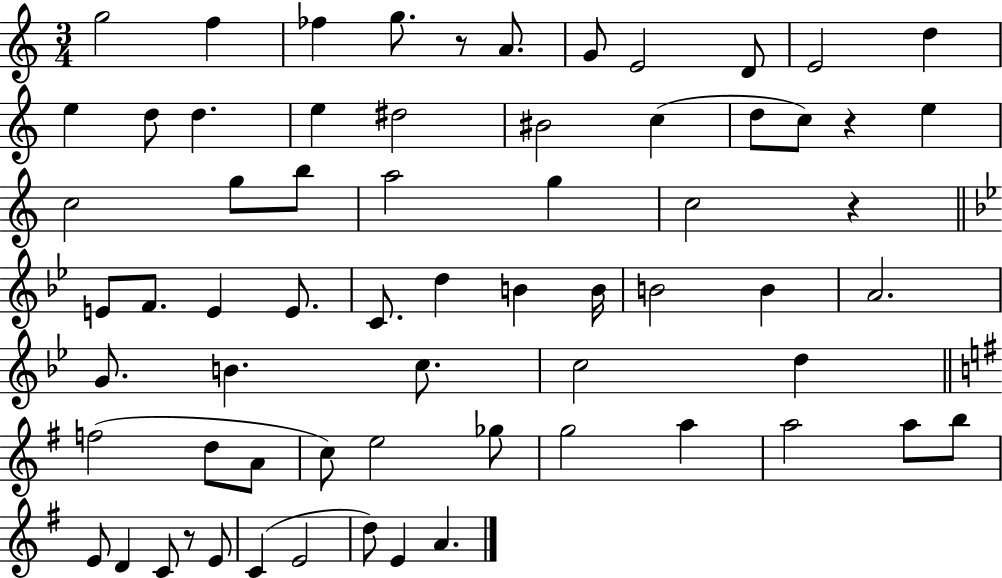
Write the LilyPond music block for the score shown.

{
  \clef treble
  \numericTimeSignature
  \time 3/4
  \key c \major
  g''2 f''4 | fes''4 g''8. r8 a'8. | g'8 e'2 d'8 | e'2 d''4 | \break e''4 d''8 d''4. | e''4 dis''2 | bis'2 c''4( | d''8 c''8) r4 e''4 | \break c''2 g''8 b''8 | a''2 g''4 | c''2 r4 | \bar "||" \break \key g \minor e'8 f'8. e'4 e'8. | c'8. d''4 b'4 b'16 | b'2 b'4 | a'2. | \break g'8. b'4. c''8. | c''2 d''4 | \bar "||" \break \key g \major f''2( d''8 a'8 | c''8) e''2 ges''8 | g''2 a''4 | a''2 a''8 b''8 | \break e'8 d'4 c'8 r8 e'8 | c'4( e'2 | d''8) e'4 a'4. | \bar "|."
}